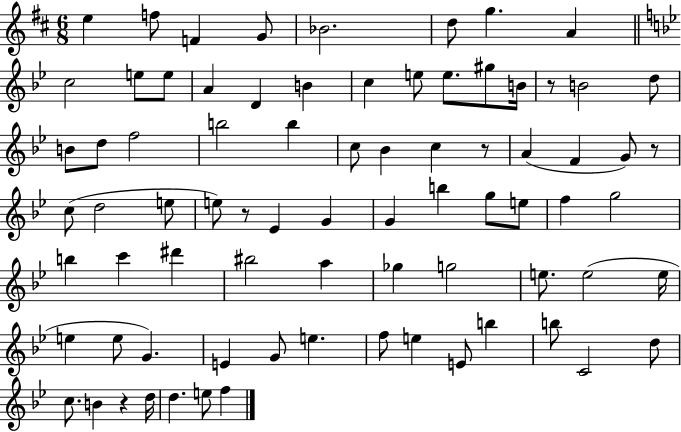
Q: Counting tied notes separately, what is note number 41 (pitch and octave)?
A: G5